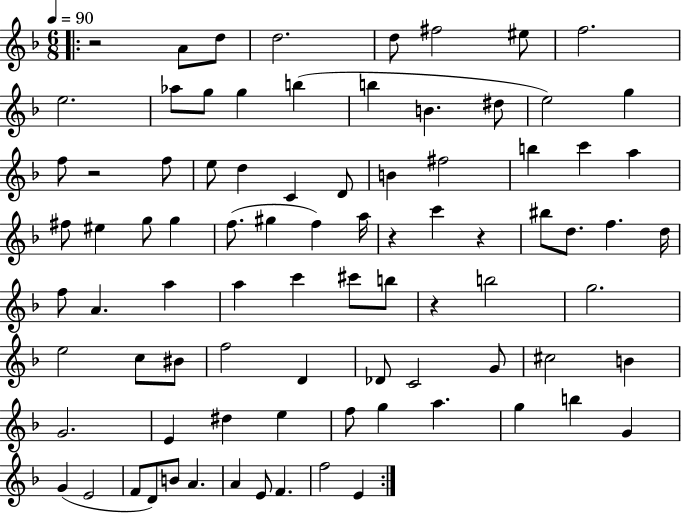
R/h A4/e D5/e D5/h. D5/e F#5/h E#5/e F5/h. E5/h. Ab5/e G5/e G5/q B5/q B5/q B4/q. D#5/e E5/h G5/q F5/e R/h F5/e E5/e D5/q C4/q D4/e B4/q F#5/h B5/q C6/q A5/q F#5/e E#5/q G5/e G5/q F5/e. G#5/q F5/q A5/s R/q C6/q R/q B#5/e D5/e. F5/q. D5/s F5/e A4/q. A5/q A5/q C6/q C#6/e B5/e R/q B5/h G5/h. E5/h C5/e B#4/e F5/h D4/q Db4/e C4/h G4/e C#5/h B4/q G4/h. E4/q D#5/q E5/q F5/e G5/q A5/q. G5/q B5/q G4/q G4/q E4/h F4/e D4/e B4/e A4/q. A4/q E4/e F4/q. F5/h E4/q